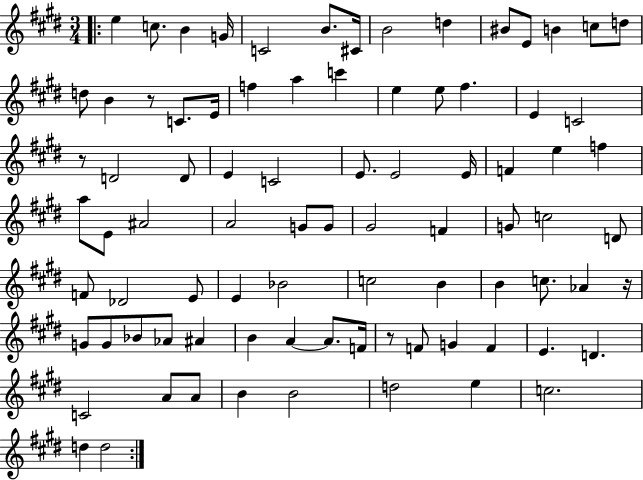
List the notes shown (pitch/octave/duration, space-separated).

E5/q C5/e. B4/q G4/s C4/h B4/e. C#4/s B4/h D5/q B#4/e E4/e B4/q C5/e D5/e D5/e B4/q R/e C4/e. E4/s F5/q A5/q C6/q E5/q E5/e F#5/q. E4/q C4/h R/e D4/h D4/e E4/q C4/h E4/e. E4/h E4/s F4/q E5/q F5/q A5/e E4/e A#4/h A4/h G4/e G4/e G#4/h F4/q G4/e C5/h D4/e F4/e Db4/h E4/e E4/q Bb4/h C5/h B4/q B4/q C5/e. Ab4/q R/s G4/e G4/e Bb4/e Ab4/e A#4/q B4/q A4/q A4/e. F4/s R/e F4/e G4/q F4/q E4/q. D4/q. C4/h A4/e A4/e B4/q B4/h D5/h E5/q C5/h. D5/q D5/h